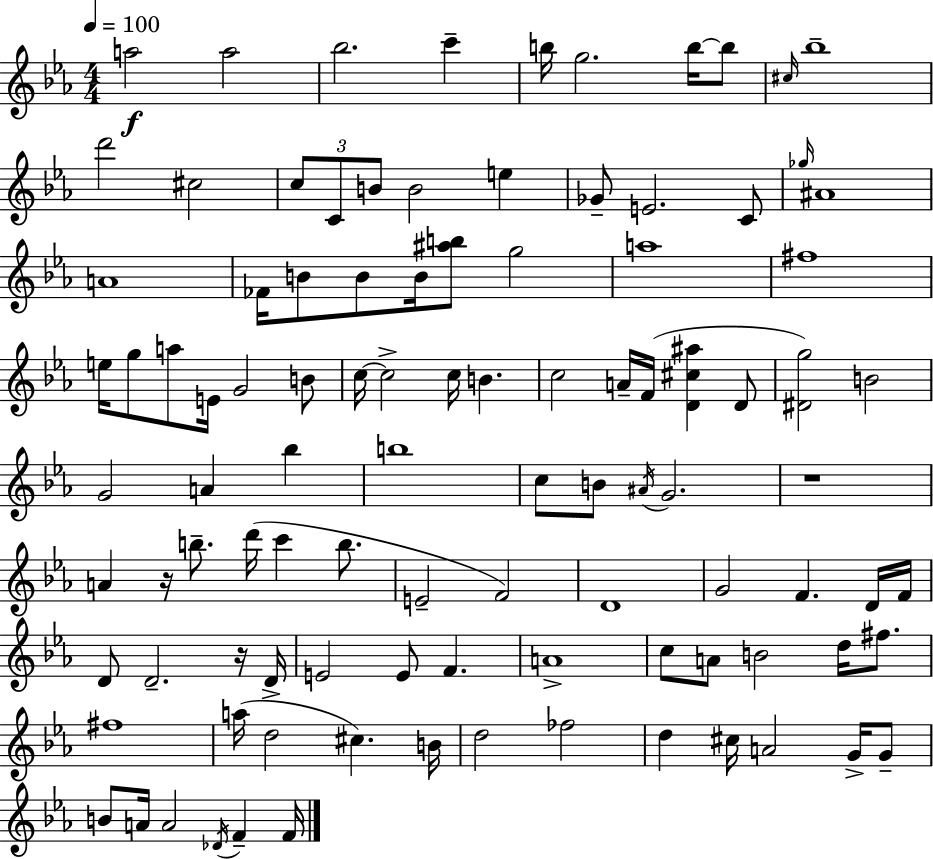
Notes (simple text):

A5/h A5/h Bb5/h. C6/q B5/s G5/h. B5/s B5/e {C#5/s} Bb5/w D6/h C#5/h 3(C5/e C4/e B4/e) B4/h E5/q Gb4/e E4/h. C4/e {Gb5/s} A#4/w A4/w Fb4/s B4/e B4/e B4/s [A#5,B5]/e G5/h A5/w F#5/w E5/s G5/e A5/e E4/s G4/h B4/e C5/s C5/h C5/s B4/q. C5/h A4/s F4/s [D4,C#5,A#5]/q D4/e [D#4,G5]/h B4/h G4/h A4/q Bb5/q B5/w C5/e B4/e {A#4/s} G4/h. R/w A4/q R/s B5/e. D6/s C6/q B5/e. E4/h F4/h D4/w G4/h F4/q. D4/s F4/s D4/e D4/h. R/s D4/s E4/h E4/e F4/q. A4/w C5/e A4/e B4/h D5/s F#5/e. F#5/w A5/s D5/h C#5/q. B4/s D5/h Fb5/h D5/q C#5/s A4/h G4/s G4/e B4/e A4/s A4/h {Db4/s} F4/q F4/s